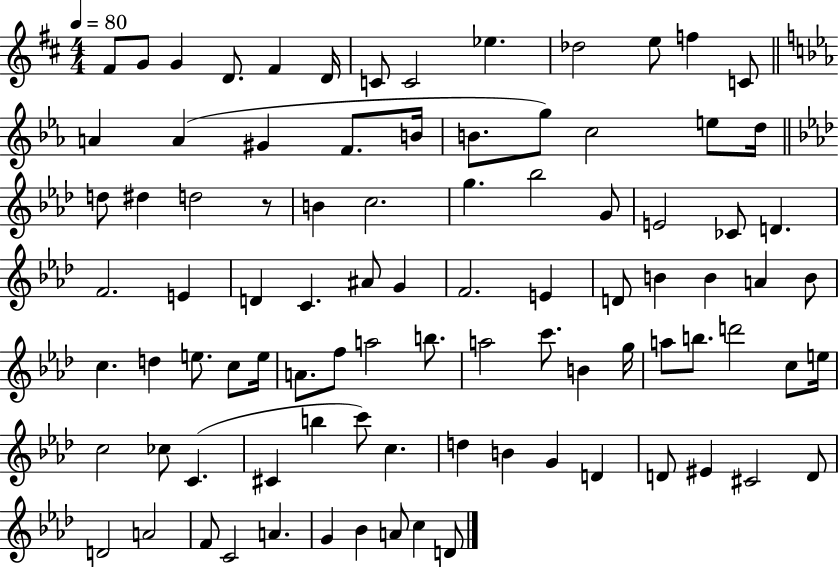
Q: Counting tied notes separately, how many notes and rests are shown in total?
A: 91